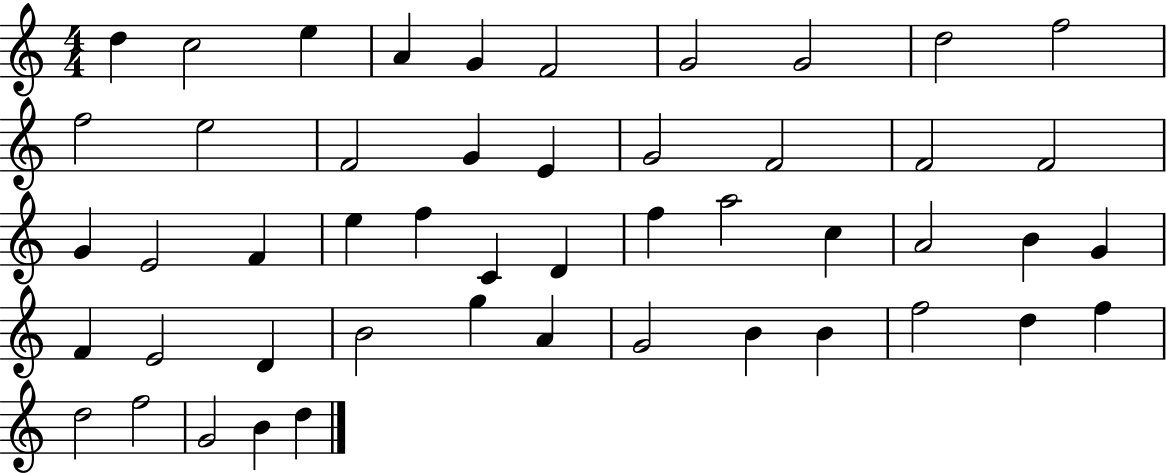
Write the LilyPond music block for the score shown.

{
  \clef treble
  \numericTimeSignature
  \time 4/4
  \key c \major
  d''4 c''2 e''4 | a'4 g'4 f'2 | g'2 g'2 | d''2 f''2 | \break f''2 e''2 | f'2 g'4 e'4 | g'2 f'2 | f'2 f'2 | \break g'4 e'2 f'4 | e''4 f''4 c'4 d'4 | f''4 a''2 c''4 | a'2 b'4 g'4 | \break f'4 e'2 d'4 | b'2 g''4 a'4 | g'2 b'4 b'4 | f''2 d''4 f''4 | \break d''2 f''2 | g'2 b'4 d''4 | \bar "|."
}